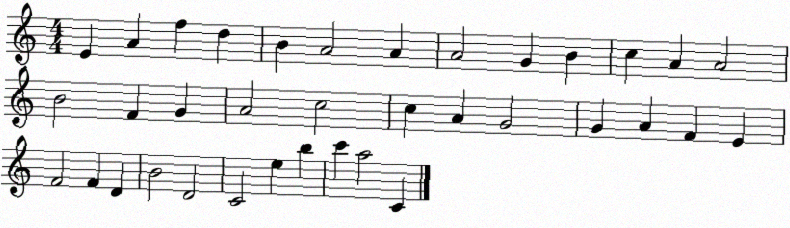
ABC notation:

X:1
T:
M:4/4
L:1/8
K:C
E2 A2 f2 d2 | B2 A4 A2 | A4 G2 B2 | c2 A2 A4 |
B4 F2 G2 | A4 c4 | c2 A2 G4 | G2 A2 F2 E2 |
F4 F2 D2 | B4 D4 | C4 e2 b2 | c'2 a4 C2 |]